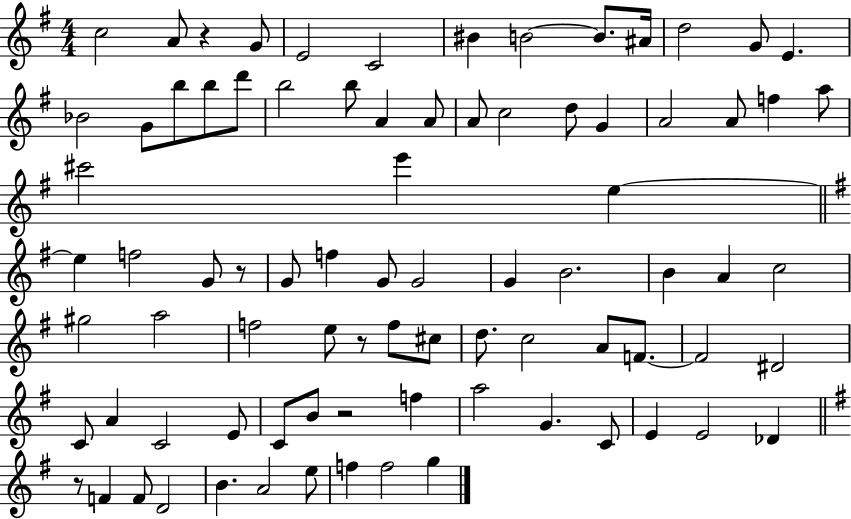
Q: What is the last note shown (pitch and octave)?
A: G5